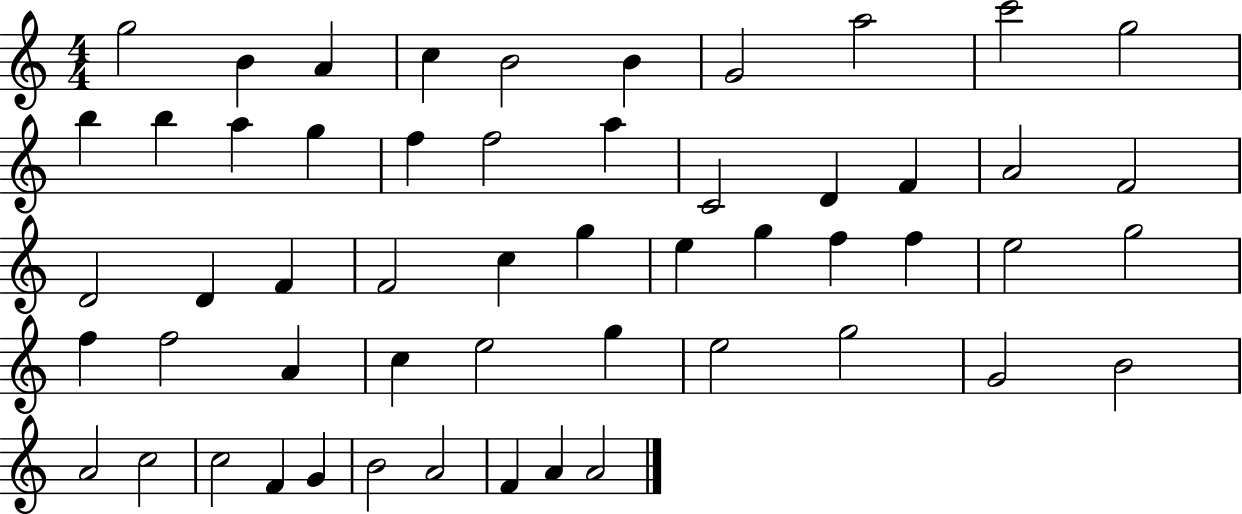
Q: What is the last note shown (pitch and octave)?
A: A4